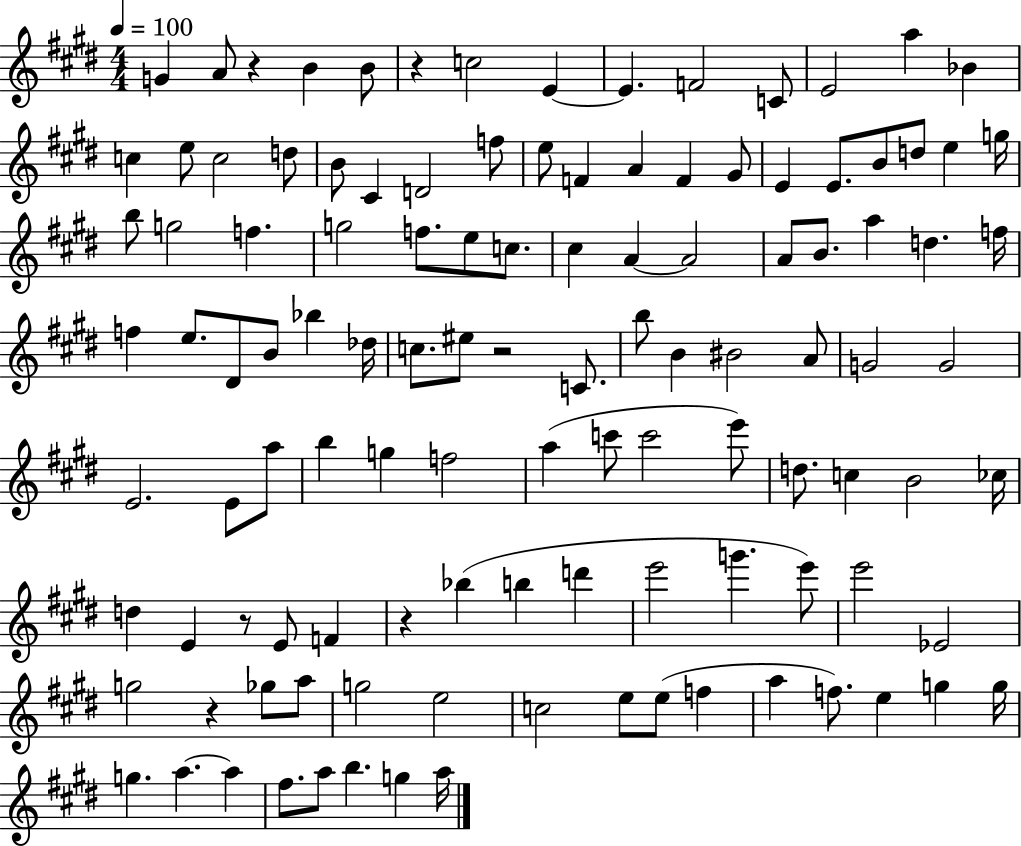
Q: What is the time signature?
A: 4/4